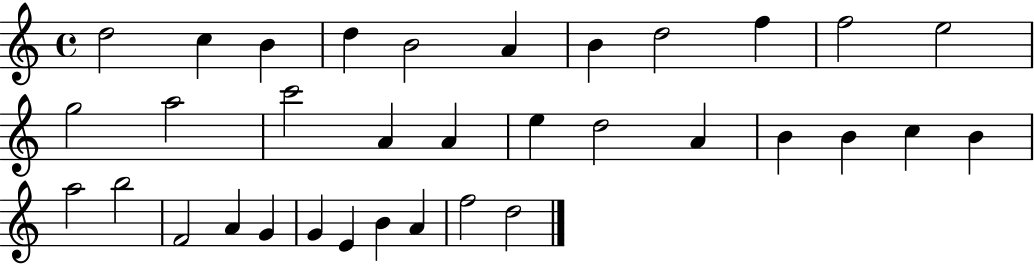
D5/h C5/q B4/q D5/q B4/h A4/q B4/q D5/h F5/q F5/h E5/h G5/h A5/h C6/h A4/q A4/q E5/q D5/h A4/q B4/q B4/q C5/q B4/q A5/h B5/h F4/h A4/q G4/q G4/q E4/q B4/q A4/q F5/h D5/h